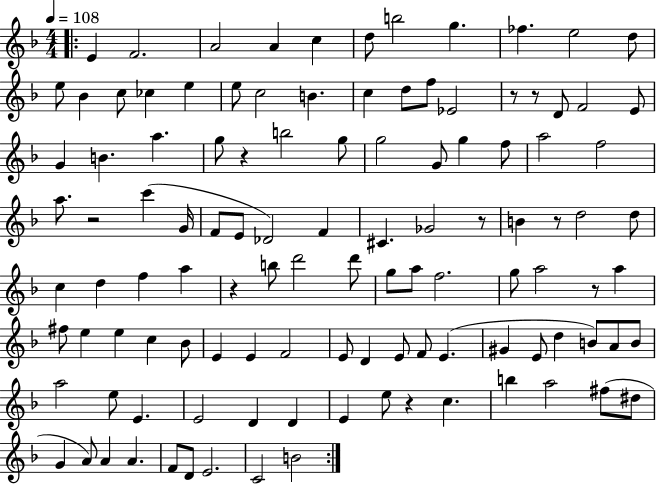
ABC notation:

X:1
T:
M:4/4
L:1/8
Q:1/4=108
K:F
|: E2 F6 | A4 A2 c2 | d =b4 g3 | _f3 e4 d |
e B2 c _c2 e2 | e c4 =B3 | c2 d f _E4 | z z D F4 E |
G2 =B3 a3 | g z2 =b4 g | g4 G g2 f | a4 f4 |
a3/2 z4 (c'2 G/2 | F E _D4) F2 | ^C3 _G4 z | =B2 z d4 d |
c2 d2 f2 a2 | z2 =b d'4 d' | g a f6 | g a4 z a2 |
^f e2 e2 c2 B | E2 E2 F4 | E D2 E F (E3 | ^G2 E d2 =B) A =B |
a4 e E3 | E4 D2 D2 | E2 e z2 c3 | =b2 a4 (^f ^d |
G2 A) A2 A3 | F D E6 | C4 =B4 :|